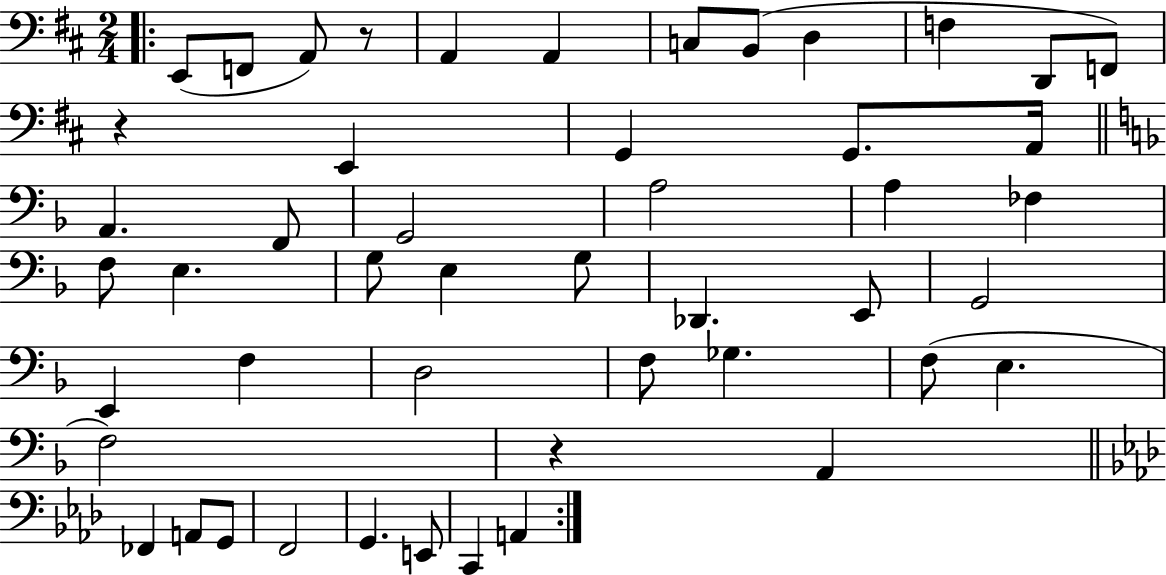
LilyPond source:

{
  \clef bass
  \numericTimeSignature
  \time 2/4
  \key d \major
  \repeat volta 2 { \bar ".|:" e,8( f,8 a,8) r8 | a,4 a,4 | c8 b,8( d4 | f4 d,8 f,8) | \break r4 e,4 | g,4 g,8. a,16 | \bar "||" \break \key d \minor a,4. f,8 | g,2 | a2 | a4 fes4 | \break f8 e4. | g8 e4 g8 | des,4. e,8 | g,2 | \break e,4 f4 | d2 | f8 ges4. | f8( e4. | \break f2) | r4 a,4 | \bar "||" \break \key aes \major fes,4 a,8 g,8 | f,2 | g,4. e,8 | c,4 a,4 | \break }
}